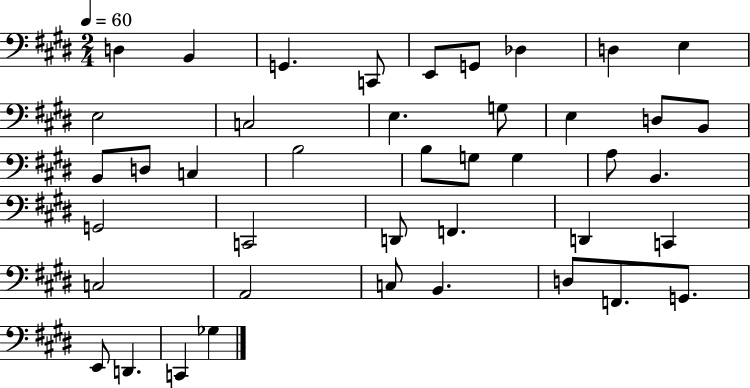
D3/q B2/q G2/q. C2/e E2/e G2/e Db3/q D3/q E3/q E3/h C3/h E3/q. G3/e E3/q D3/e B2/e B2/e D3/e C3/q B3/h B3/e G3/e G3/q A3/e B2/q. G2/h C2/h D2/e F2/q. D2/q C2/q C3/h A2/h C3/e B2/q. D3/e F2/e. G2/e. E2/e D2/q. C2/q Gb3/q